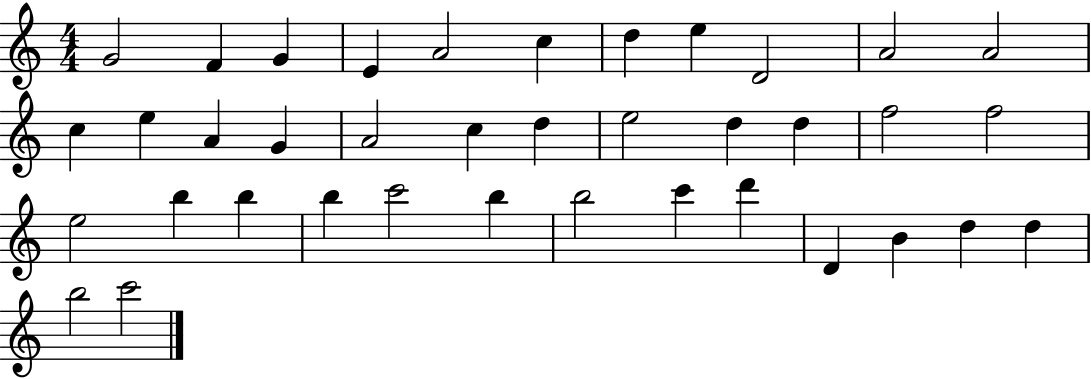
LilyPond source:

{
  \clef treble
  \numericTimeSignature
  \time 4/4
  \key c \major
  g'2 f'4 g'4 | e'4 a'2 c''4 | d''4 e''4 d'2 | a'2 a'2 | \break c''4 e''4 a'4 g'4 | a'2 c''4 d''4 | e''2 d''4 d''4 | f''2 f''2 | \break e''2 b''4 b''4 | b''4 c'''2 b''4 | b''2 c'''4 d'''4 | d'4 b'4 d''4 d''4 | \break b''2 c'''2 | \bar "|."
}